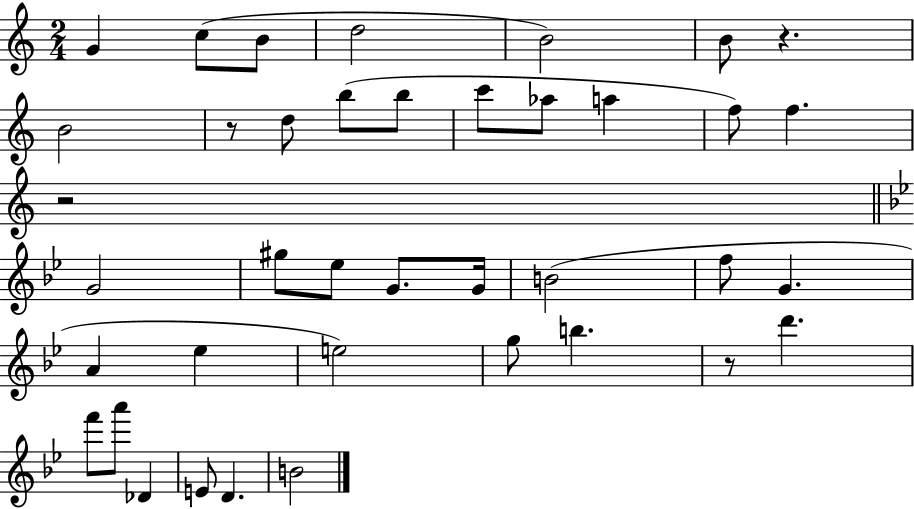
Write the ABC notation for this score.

X:1
T:
M:2/4
L:1/8
K:C
G2 (c B | d4 | B4) | B z3 |
B4 | z d (b b | c' _a =a2 | f) f3 |
z4 ||
K:Bb
G4 | ^g e =G3/2 =G/2 | (=B4 | f G3 |
A2 e2 | =e4) | g =b3 | z d'3 |
f' a' _D2 | =E D3 | =B4 |]